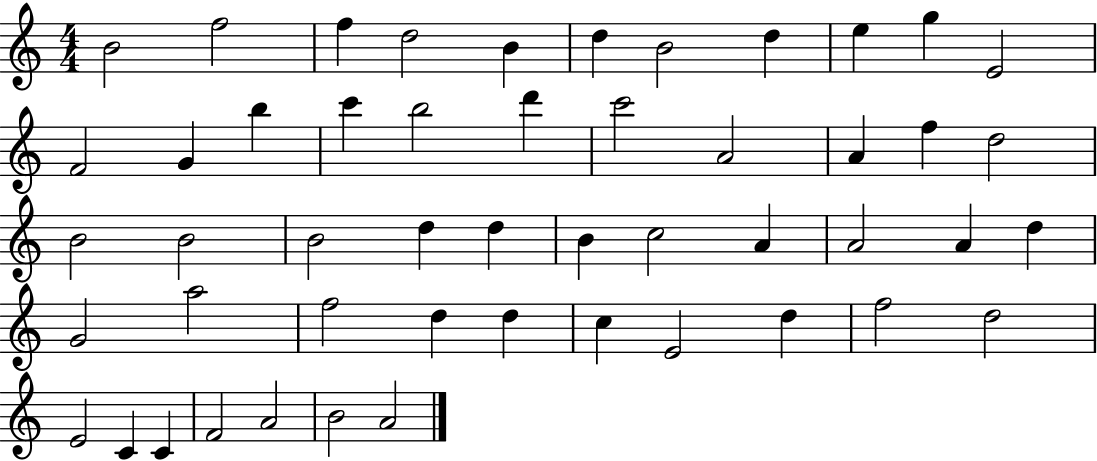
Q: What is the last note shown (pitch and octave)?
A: A4